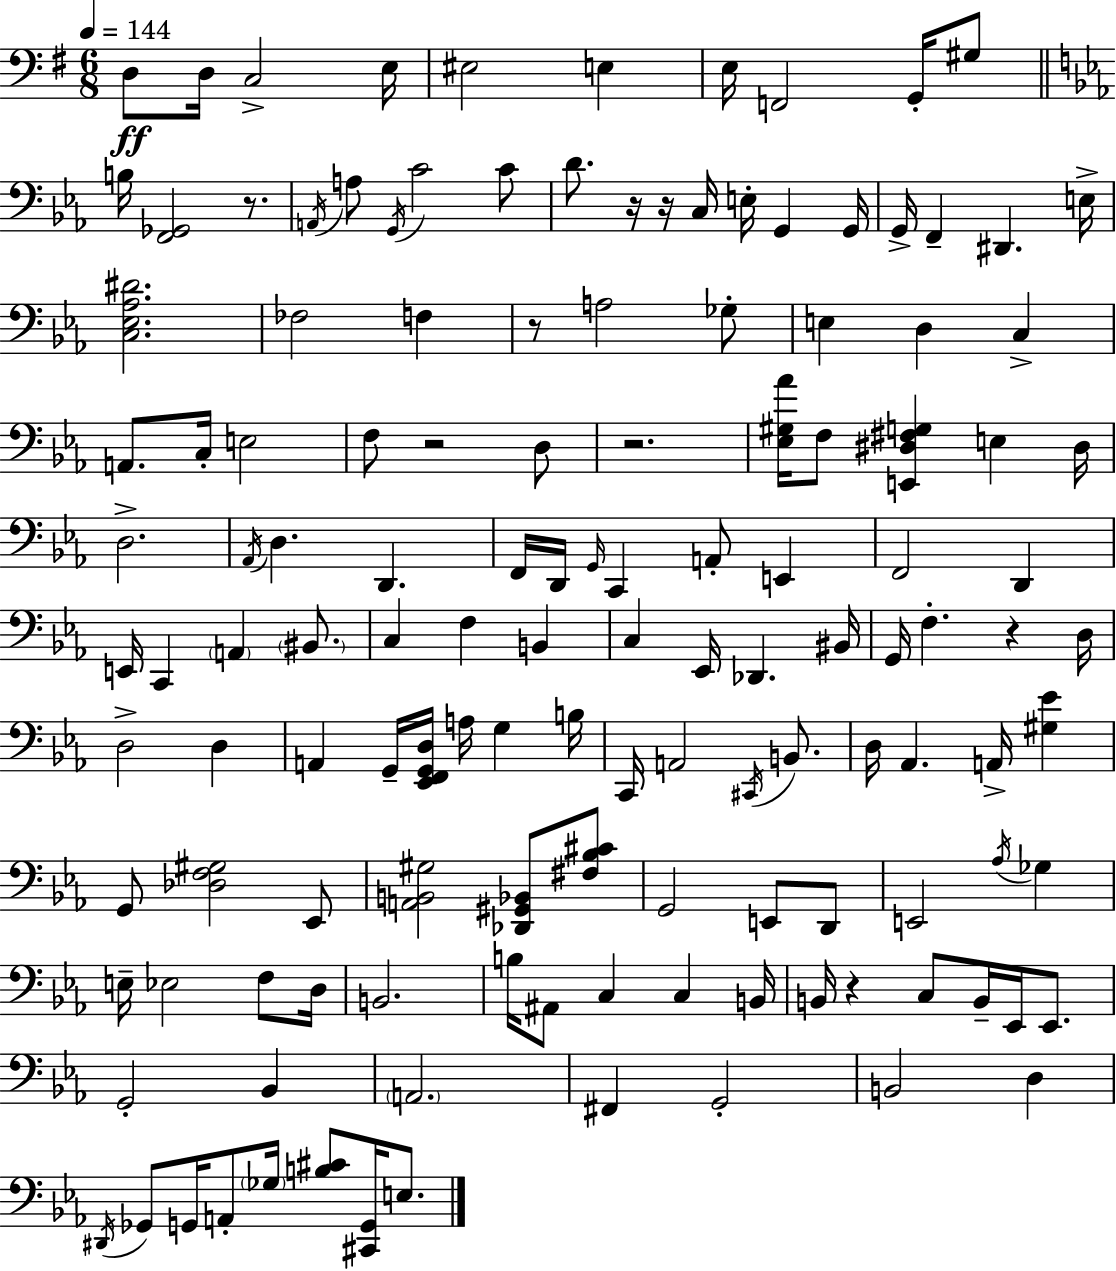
{
  \clef bass
  \numericTimeSignature
  \time 6/8
  \key e \minor
  \tempo 4 = 144
  d8\ff d16 c2-> e16 | eis2 e4 | e16 f,2 g,16-. gis8 | \bar "||" \break \key ees \major b16 <f, ges,>2 r8. | \acciaccatura { a,16 } a8 \acciaccatura { g,16 } c'2 c'8 | d'8. r16 r16 c16 e16-. g,4 g,16 | g,16-> f,4-- dis,4. e16-> | \break <c ees aes dis'>2. | fes2 f4 | r8 a2 ges8-. | e4 d4 c4-> | \break a,8. c16-. e2 | f8 r2 d8 | r2. | <ees gis aes'>16 f8 <e, dis fis g>4 e4 dis16 | \break d2.-> | \acciaccatura { aes,16 } d4. d,4. | f,16 d,16 \grace { g,16 } c,4 a,8-. e,4 | f,2 d,4 | \break e,16 c,4 \parenthesize a,4 \parenthesize bis,8. | c4 f4 b,4 | c4 ees,16 des,4. bis,16 | g,16 f4.-. r4 d16 | \break d2-> d4 | a,4 g,16-- <ees, f, g, d>16 a16 g4 b16 | c,16 a,2 \acciaccatura { cis,16 } b,8. | d16 aes,4. a,16-> <gis ees'>4 | \break g,8 <des f gis>2 ees,8 | <a, b, gis>2 <des, gis, bes,>8 <fis bes cis'>8 | g,2 e,8 d,8 | e,2 \acciaccatura { aes16 } ges4 | \break e16-- ees2 f8 d16 | b,2. | b16 ais,8 c4 c4 b,16 | b,16 r4 c8 b,16-- ees,16 ees,8. | \break g,2-. bes,4 | \parenthesize a,2. | fis,4 g,2-. | b,2 d4 | \break \acciaccatura { dis,16 } ges,8 g,16 a,8-. \parenthesize ges16 <b cis'>8 <cis, g,>16 e8. | \bar "|."
}